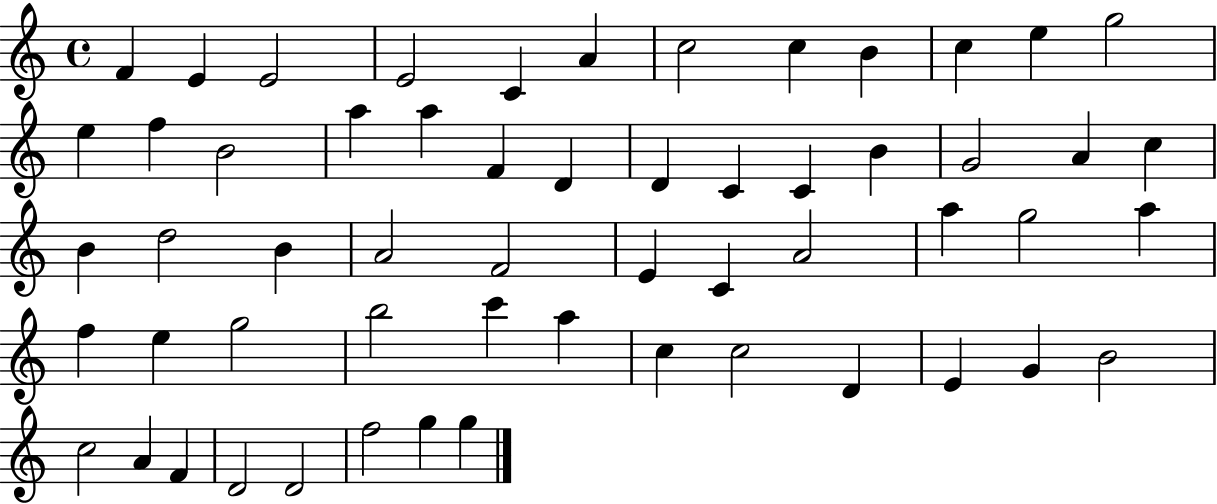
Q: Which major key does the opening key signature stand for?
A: C major